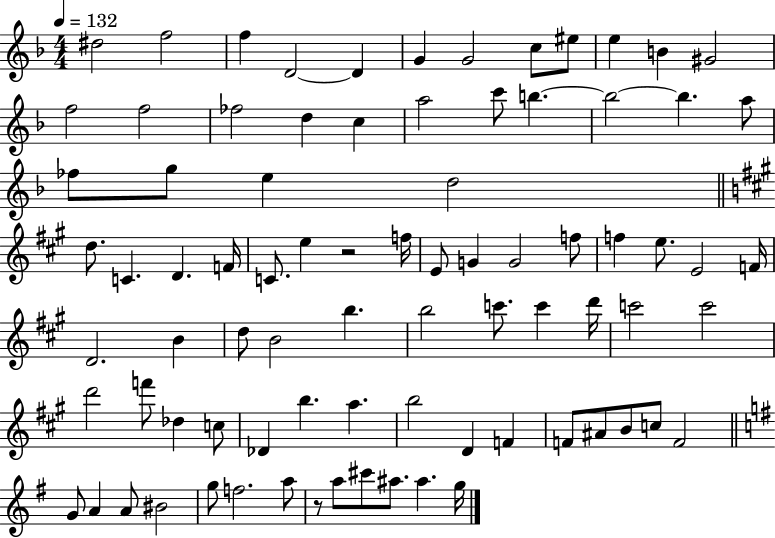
X:1
T:
M:4/4
L:1/8
Q:1/4=132
K:F
^d4 f4 | f2 D4- D2 | G2 G4 c ^e | e2 =B2 ^G4 |
f4 f4 | _f4 d2 c2 | a4 c' =b3- | =b4- =b3 a |
_f g e2 d4 ||
K:A
d3/2 =C3 D3 =F/2 | =C3/2 e2 z4 =f/2 | E =G2 =G4 =f | =f2 e3/2 E4 =F/2 |
D6 B2 | d B4 b3 | b4 =c'3/2 =c'2 d'/2 | =c'4 =c'4 |
d'4 =f' _d2 =c | _D2 b3 a3 | b4 D2 =F2 | =F ^A B =c =F4 ||
K:Em
G A2 A ^B4 | g =f6 a | z a ^c' ^a3/2 ^a3 g/2 |]